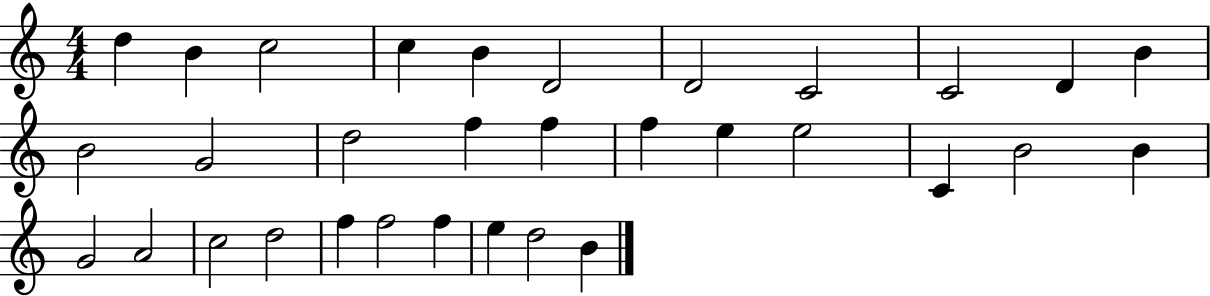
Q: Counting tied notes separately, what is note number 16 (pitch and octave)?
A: F5